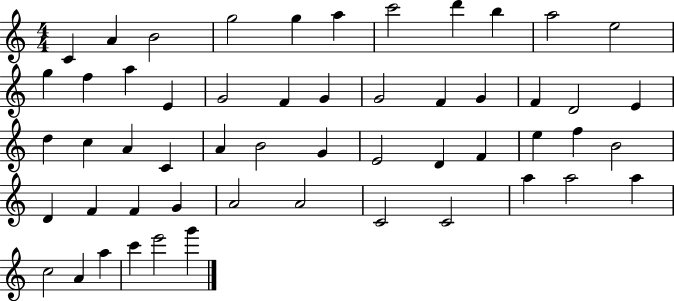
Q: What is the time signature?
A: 4/4